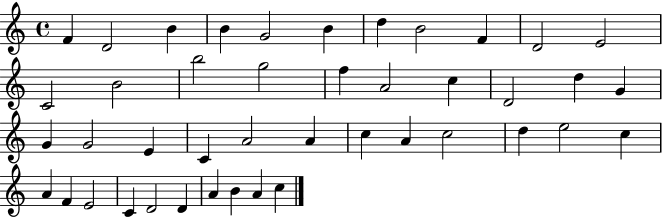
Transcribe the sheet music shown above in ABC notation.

X:1
T:
M:C
L:1/8
K:C
F2 D4 B2 | B2 G4 B2 | d2 B4 F2 | D4 E4 |
C4 B4 | b4 g4 | f2 A4 c2 | D4 d2 G2 |
G2 G4 E2 | C2 A4 A2 | c2 A2 c4 | d2 e4 c2 |
A2 F2 E4 | C2 D4 D2 | A2 B2 A2 c2 |]